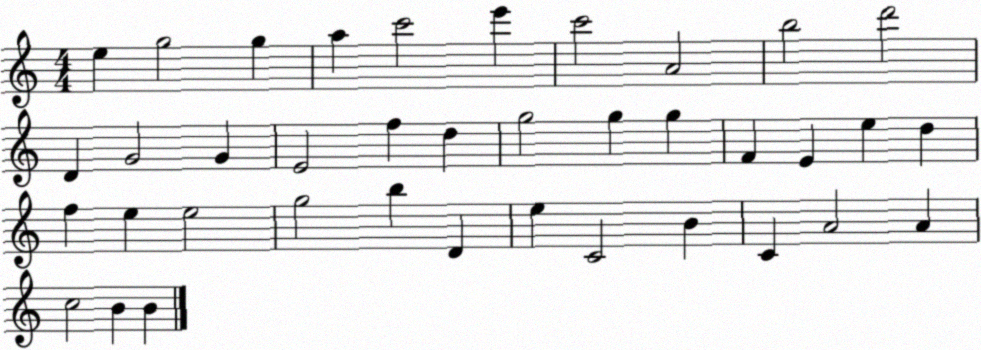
X:1
T:
M:4/4
L:1/8
K:C
e2 g4 g2 | a2 c'4 e'2 | c'4 A4 | b4 d'4 |
D2 G4 G2 | E4 f2 d2 | g4 g2 g2 | F2 E2 e2 d2 |
f2 e2 e4 | g4 b2 D2 | e2 C4 B2 | C2 A4 A2 |
c4 B2 B2 |]